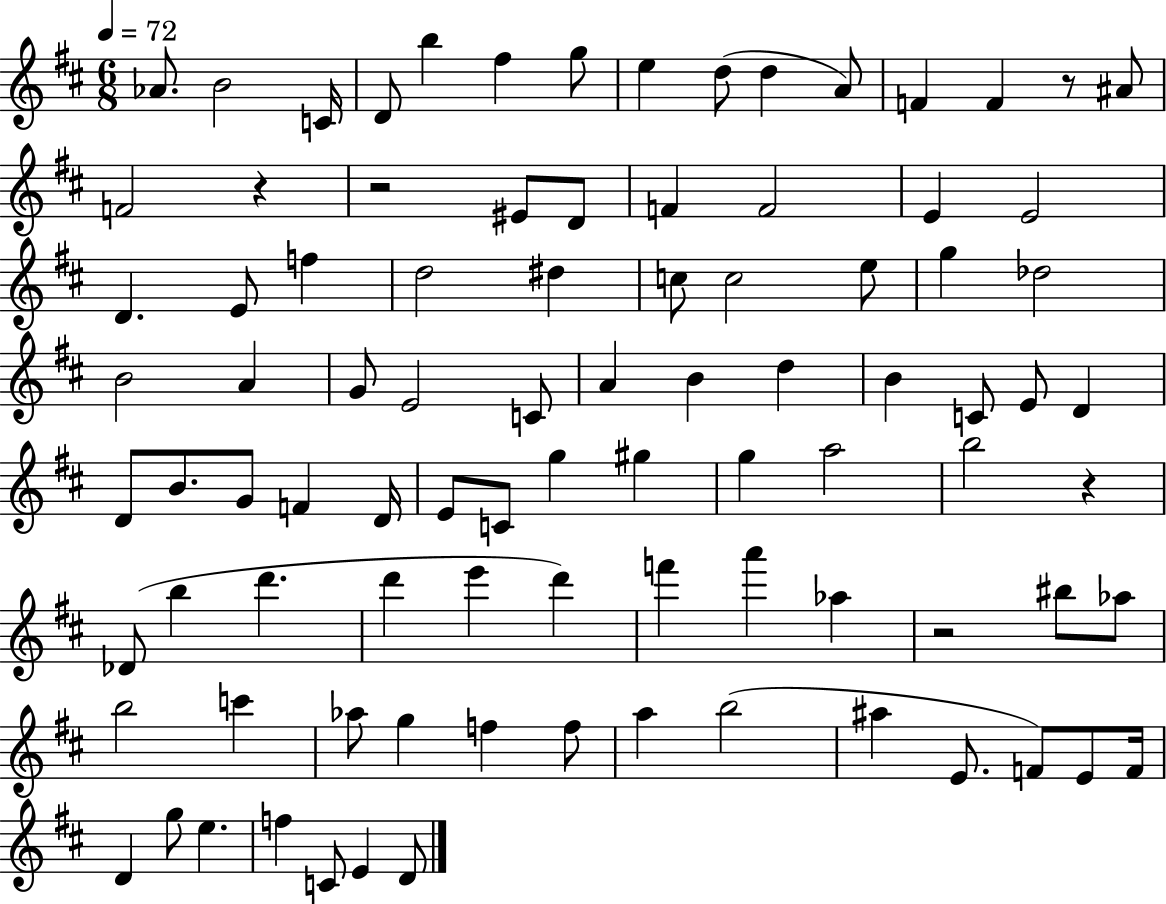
Ab4/e. B4/h C4/s D4/e B5/q F#5/q G5/e E5/q D5/e D5/q A4/e F4/q F4/q R/e A#4/e F4/h R/q R/h E#4/e D4/e F4/q F4/h E4/q E4/h D4/q. E4/e F5/q D5/h D#5/q C5/e C5/h E5/e G5/q Db5/h B4/h A4/q G4/e E4/h C4/e A4/q B4/q D5/q B4/q C4/e E4/e D4/q D4/e B4/e. G4/e F4/q D4/s E4/e C4/e G5/q G#5/q G5/q A5/h B5/h R/q Db4/e B5/q D6/q. D6/q E6/q D6/q F6/q A6/q Ab5/q R/h B#5/e Ab5/e B5/h C6/q Ab5/e G5/q F5/q F5/e A5/q B5/h A#5/q E4/e. F4/e E4/e F4/s D4/q G5/e E5/q. F5/q C4/e E4/q D4/e